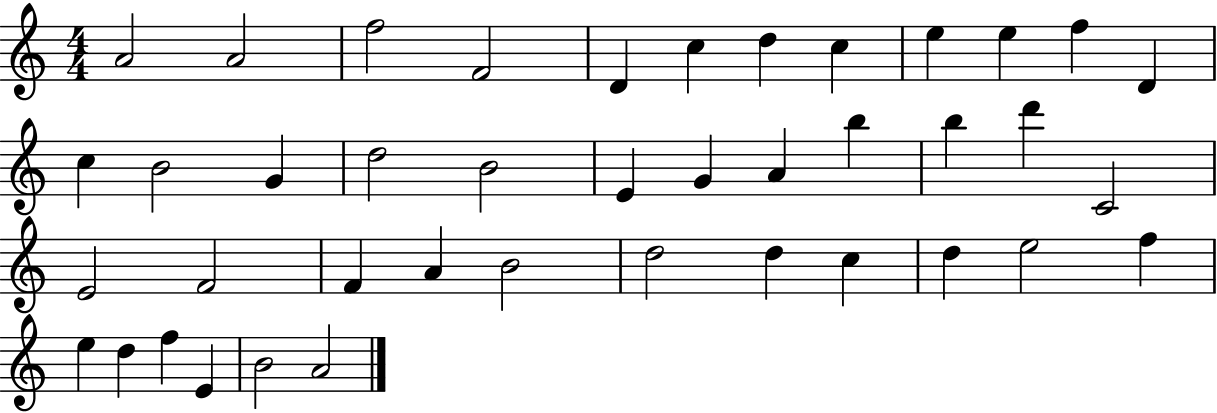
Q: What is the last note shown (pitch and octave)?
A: A4